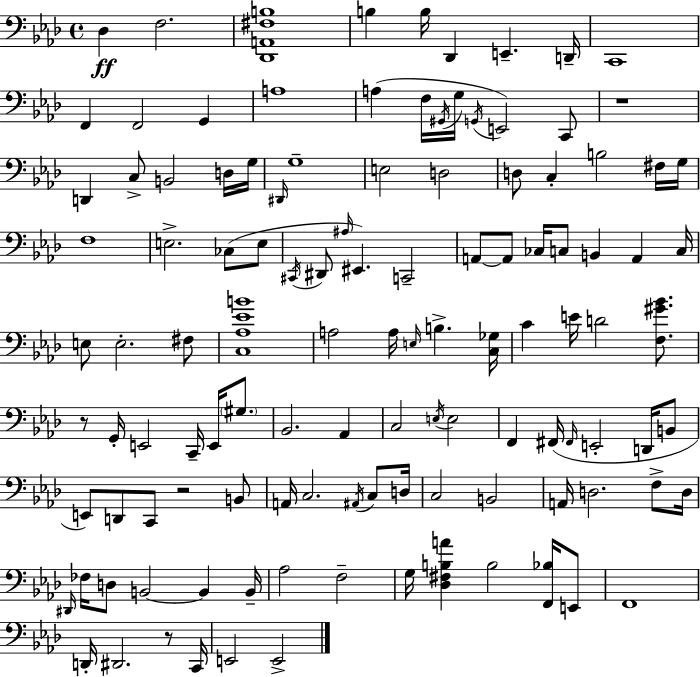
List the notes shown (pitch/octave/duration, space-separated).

Db3/q F3/h. [Db2,A2,F#3,B3]/w B3/q B3/s Db2/q E2/q. D2/s C2/w F2/q F2/h G2/q A3/w A3/q F3/s {G#2/s} G3/s {G2/s} E2/h C2/e R/w D2/q C3/e B2/h D3/s G3/s {D#2/s} G3/w E3/h D3/h D3/e C3/q B3/h F#3/s G3/s F3/w E3/h. Cb3/e E3/e {C#2/s} D#2/e {A#3/s} E#2/q. C2/h A2/e A2/e Cb3/s C3/e B2/q A2/q C3/s E3/e E3/h. F#3/e [C3,Ab3,Eb4,B4]/w A3/h A3/s {E3/s} B3/q. [C3,Gb3]/s C4/q E4/s D4/h [F3,G#4,Bb4]/e. R/e G2/s E2/h C2/s E2/s G#3/e. Bb2/h. Ab2/q C3/h {E3/s} E3/h F2/q F#2/s {F#2/s} E2/h D2/s B2/e E2/e D2/e C2/e R/h B2/e A2/s C3/h. {A#2/s} C3/e D3/s C3/h B2/h A2/s D3/h. F3/e D3/s {D#2/s} Fb3/s D3/e B2/h B2/q B2/s Ab3/h F3/h G3/s [Db3,F#3,B3,A4]/q B3/h [F2,Bb3]/s E2/e F2/w D2/s D#2/h. R/e C2/s E2/h E2/h